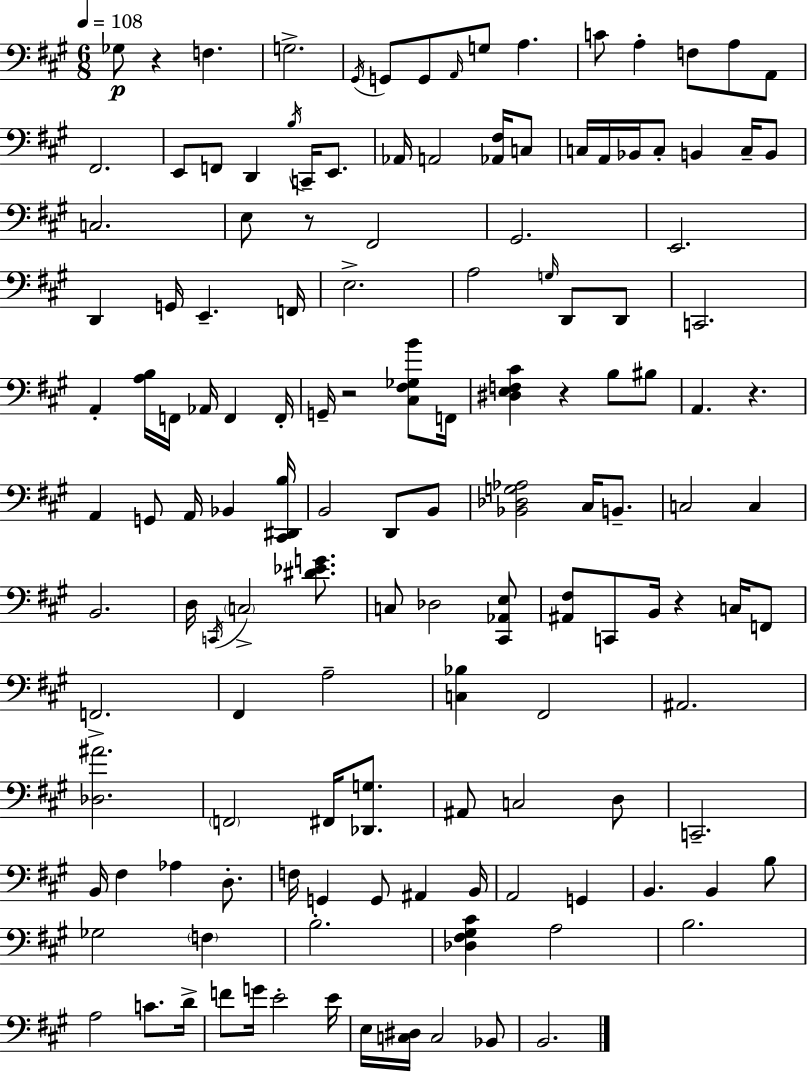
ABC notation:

X:1
T:
M:6/8
L:1/8
Q:1/4=108
K:A clef=bass
!p!_G, z2 =F,3 | !accent!=G,6 | {/G,,/2} =G,, =G,, {A,,/2} =G, A,3 | =C .A,2 =F, A, A,, |
F,,6 | E,, =F,, D,,2 {/B,/2} !tenuto!=C,,/2 E,,3/2 | _A,,/2 =A,,4 [_A,,F,]/2 =C, | =C,/2 A,,/2 _B,,/2 .=C, =B,,2 !tenuto!=C,/2 =B,, |
=C,6 | E, z F,,4 | G,,6 | E,,6 |
D,,2 =G,,/2 !tenuto!E,,3 =F,,/2 | !accent!E,6 | A,4 {=G,/2} D,, D,, | =C,,6 |
.A,,2 [A,B,]/2 =F,,/2 _A,,/2 =F,,2 .=F,,/2 | !tenuto!=G,,/2 z4 [C,F,_G,B] =F,,/2 | [^D,E,=F,C]2 z2 B, ^B, | A,,3 z3 |
A,,2 =G,, A,,/2 _B,,2 [C,,^D,,=B,]/2 | B,,4 D,, B,, | [_B,,_D,=G,_A,]4 C,/2 !tenuto!=B,,3/2 | =C,4 =C,2 |
B,,6 | D,/2 {/=C,,/2} !accent!=C,4 [^D_E=G]3/2 | =C, _D,4 [^C,,_A,,E,] | [^A,,F,] =C,, B,,/2 z2 =C,/2 =F,, |
!accent!=F,,6 | F,,2 !tenuto!A,4 | [=C,_B,]2 F,,4 | ^A,,6 |
[_D,^A]6 | =F,,4 ^F,,/2 [_D,,=G,]3/2 | ^A,, =C,4 D, | !tenuto!=C,,6 |
B,,/2 F,2 _A,2 .D,3/2 | =F,/2 =G,,2 =G,, ^A,,2 B,,/2 | A,,4 =G,,2 | B,,3 B,,2 B, |
_G,4 =F,2 | .B,6 | [_D,F,G,C]2 A,4 | B,6 |
A,4 =C3/2 !accent!D/2 | =F =G/2 .E4 E/2 | E,/2 [=C,^D,]/2 =C,4 _B,, | B,,6 |]